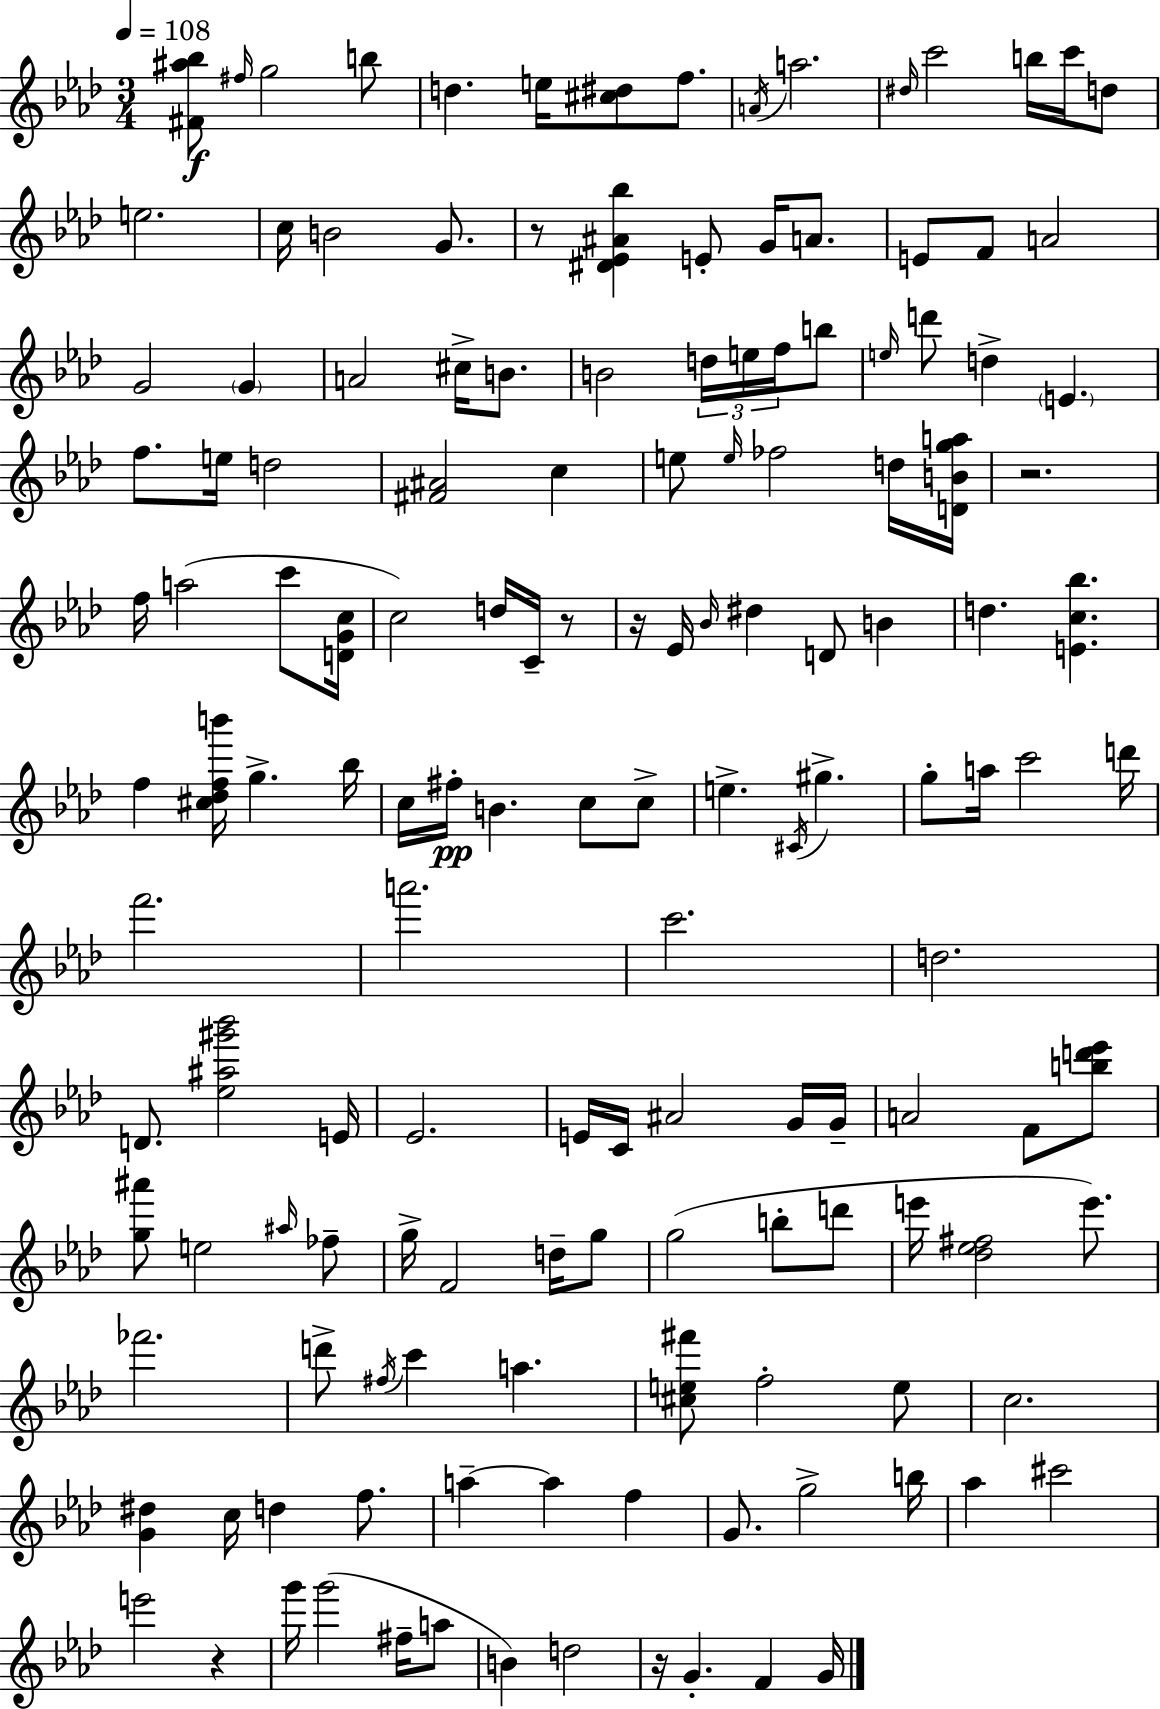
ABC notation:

X:1
T:
M:3/4
L:1/8
Q:1/4=108
K:Ab
!f![^F^ab] {^f/2} g4 =b | =d3 =e/2 [^c^d] f3/2 | {/=A/2} =a6 | {^d/2} c'4 =b/2 c'/2 =d |
=e6 | c/2 =B4 G3/2 | z [^DE^Ab]2 .=E G/2 =A3/2 | =E F =A4 |
G4 G2 | =A4 !accent!^c/2 =B3/2 | =B4 (3=d/2 =e/2 f/2 =b | {=e/2} =d' !accent!=d2 =E3 |
f3/2 =e/2 =d4 | [^F^A]4 c2 | =e {=e/2} _f4 =d/2 [=D=Bg=a]/2 | z6 |
f/2 (=a4 c' [=DGc]/2 | c4) =d/2 !tenuto!C/2 z | z/2 E/2 {B/2} ^d2 =D =B2 | =d3 [=Ecb]3 |
f2 [^cdf=b']/2 !accent!g3 _b/2 | c/2 !pp!.^f/2 =B3 c !accent!c | !accent!=e3 {/^C/2} !accent!^g3 | .g =a/2 c'4 =d'/2 |
f'6 | =a'6 | c'6 | =d6 |
=D3/2 [e^a^g'b']4 =E/2 | E6 | =E/2 C/2 ^A4 G/2 !tenuto!G/2 | =A4 F [=b=d'e'] |
[g^a'] =e4 {^a/2} !tenuto!_f | !accent!g/2 F4 !tenuto!=d/2 g | (g4 .=b =d' | =e'/2 [d_e^f]4 =e'3/2) |
_f'6 | !accent!=d' {/^f/2} c'2 =a3 | [^c=e^f'] .=f4 =e | c6 |
[G^d]2 c/2 =d2 f3/2 | !tenuto!=a2- =a2 f2 | G3/2 !accent!g4 =b/2 | a2 ^c'4 |
=e'4 z2 | g'/2 (g'4 !tenuto!^f/2 =a | =B2) =d4 | z/2 .G3 F2 G/2 |]